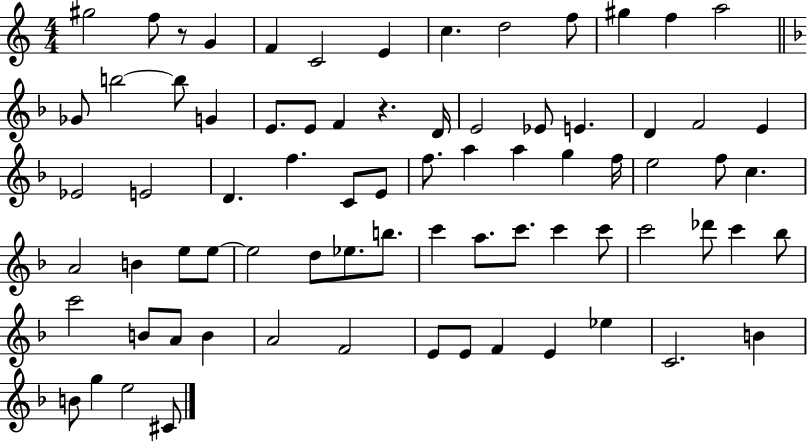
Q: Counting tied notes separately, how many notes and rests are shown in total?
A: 76